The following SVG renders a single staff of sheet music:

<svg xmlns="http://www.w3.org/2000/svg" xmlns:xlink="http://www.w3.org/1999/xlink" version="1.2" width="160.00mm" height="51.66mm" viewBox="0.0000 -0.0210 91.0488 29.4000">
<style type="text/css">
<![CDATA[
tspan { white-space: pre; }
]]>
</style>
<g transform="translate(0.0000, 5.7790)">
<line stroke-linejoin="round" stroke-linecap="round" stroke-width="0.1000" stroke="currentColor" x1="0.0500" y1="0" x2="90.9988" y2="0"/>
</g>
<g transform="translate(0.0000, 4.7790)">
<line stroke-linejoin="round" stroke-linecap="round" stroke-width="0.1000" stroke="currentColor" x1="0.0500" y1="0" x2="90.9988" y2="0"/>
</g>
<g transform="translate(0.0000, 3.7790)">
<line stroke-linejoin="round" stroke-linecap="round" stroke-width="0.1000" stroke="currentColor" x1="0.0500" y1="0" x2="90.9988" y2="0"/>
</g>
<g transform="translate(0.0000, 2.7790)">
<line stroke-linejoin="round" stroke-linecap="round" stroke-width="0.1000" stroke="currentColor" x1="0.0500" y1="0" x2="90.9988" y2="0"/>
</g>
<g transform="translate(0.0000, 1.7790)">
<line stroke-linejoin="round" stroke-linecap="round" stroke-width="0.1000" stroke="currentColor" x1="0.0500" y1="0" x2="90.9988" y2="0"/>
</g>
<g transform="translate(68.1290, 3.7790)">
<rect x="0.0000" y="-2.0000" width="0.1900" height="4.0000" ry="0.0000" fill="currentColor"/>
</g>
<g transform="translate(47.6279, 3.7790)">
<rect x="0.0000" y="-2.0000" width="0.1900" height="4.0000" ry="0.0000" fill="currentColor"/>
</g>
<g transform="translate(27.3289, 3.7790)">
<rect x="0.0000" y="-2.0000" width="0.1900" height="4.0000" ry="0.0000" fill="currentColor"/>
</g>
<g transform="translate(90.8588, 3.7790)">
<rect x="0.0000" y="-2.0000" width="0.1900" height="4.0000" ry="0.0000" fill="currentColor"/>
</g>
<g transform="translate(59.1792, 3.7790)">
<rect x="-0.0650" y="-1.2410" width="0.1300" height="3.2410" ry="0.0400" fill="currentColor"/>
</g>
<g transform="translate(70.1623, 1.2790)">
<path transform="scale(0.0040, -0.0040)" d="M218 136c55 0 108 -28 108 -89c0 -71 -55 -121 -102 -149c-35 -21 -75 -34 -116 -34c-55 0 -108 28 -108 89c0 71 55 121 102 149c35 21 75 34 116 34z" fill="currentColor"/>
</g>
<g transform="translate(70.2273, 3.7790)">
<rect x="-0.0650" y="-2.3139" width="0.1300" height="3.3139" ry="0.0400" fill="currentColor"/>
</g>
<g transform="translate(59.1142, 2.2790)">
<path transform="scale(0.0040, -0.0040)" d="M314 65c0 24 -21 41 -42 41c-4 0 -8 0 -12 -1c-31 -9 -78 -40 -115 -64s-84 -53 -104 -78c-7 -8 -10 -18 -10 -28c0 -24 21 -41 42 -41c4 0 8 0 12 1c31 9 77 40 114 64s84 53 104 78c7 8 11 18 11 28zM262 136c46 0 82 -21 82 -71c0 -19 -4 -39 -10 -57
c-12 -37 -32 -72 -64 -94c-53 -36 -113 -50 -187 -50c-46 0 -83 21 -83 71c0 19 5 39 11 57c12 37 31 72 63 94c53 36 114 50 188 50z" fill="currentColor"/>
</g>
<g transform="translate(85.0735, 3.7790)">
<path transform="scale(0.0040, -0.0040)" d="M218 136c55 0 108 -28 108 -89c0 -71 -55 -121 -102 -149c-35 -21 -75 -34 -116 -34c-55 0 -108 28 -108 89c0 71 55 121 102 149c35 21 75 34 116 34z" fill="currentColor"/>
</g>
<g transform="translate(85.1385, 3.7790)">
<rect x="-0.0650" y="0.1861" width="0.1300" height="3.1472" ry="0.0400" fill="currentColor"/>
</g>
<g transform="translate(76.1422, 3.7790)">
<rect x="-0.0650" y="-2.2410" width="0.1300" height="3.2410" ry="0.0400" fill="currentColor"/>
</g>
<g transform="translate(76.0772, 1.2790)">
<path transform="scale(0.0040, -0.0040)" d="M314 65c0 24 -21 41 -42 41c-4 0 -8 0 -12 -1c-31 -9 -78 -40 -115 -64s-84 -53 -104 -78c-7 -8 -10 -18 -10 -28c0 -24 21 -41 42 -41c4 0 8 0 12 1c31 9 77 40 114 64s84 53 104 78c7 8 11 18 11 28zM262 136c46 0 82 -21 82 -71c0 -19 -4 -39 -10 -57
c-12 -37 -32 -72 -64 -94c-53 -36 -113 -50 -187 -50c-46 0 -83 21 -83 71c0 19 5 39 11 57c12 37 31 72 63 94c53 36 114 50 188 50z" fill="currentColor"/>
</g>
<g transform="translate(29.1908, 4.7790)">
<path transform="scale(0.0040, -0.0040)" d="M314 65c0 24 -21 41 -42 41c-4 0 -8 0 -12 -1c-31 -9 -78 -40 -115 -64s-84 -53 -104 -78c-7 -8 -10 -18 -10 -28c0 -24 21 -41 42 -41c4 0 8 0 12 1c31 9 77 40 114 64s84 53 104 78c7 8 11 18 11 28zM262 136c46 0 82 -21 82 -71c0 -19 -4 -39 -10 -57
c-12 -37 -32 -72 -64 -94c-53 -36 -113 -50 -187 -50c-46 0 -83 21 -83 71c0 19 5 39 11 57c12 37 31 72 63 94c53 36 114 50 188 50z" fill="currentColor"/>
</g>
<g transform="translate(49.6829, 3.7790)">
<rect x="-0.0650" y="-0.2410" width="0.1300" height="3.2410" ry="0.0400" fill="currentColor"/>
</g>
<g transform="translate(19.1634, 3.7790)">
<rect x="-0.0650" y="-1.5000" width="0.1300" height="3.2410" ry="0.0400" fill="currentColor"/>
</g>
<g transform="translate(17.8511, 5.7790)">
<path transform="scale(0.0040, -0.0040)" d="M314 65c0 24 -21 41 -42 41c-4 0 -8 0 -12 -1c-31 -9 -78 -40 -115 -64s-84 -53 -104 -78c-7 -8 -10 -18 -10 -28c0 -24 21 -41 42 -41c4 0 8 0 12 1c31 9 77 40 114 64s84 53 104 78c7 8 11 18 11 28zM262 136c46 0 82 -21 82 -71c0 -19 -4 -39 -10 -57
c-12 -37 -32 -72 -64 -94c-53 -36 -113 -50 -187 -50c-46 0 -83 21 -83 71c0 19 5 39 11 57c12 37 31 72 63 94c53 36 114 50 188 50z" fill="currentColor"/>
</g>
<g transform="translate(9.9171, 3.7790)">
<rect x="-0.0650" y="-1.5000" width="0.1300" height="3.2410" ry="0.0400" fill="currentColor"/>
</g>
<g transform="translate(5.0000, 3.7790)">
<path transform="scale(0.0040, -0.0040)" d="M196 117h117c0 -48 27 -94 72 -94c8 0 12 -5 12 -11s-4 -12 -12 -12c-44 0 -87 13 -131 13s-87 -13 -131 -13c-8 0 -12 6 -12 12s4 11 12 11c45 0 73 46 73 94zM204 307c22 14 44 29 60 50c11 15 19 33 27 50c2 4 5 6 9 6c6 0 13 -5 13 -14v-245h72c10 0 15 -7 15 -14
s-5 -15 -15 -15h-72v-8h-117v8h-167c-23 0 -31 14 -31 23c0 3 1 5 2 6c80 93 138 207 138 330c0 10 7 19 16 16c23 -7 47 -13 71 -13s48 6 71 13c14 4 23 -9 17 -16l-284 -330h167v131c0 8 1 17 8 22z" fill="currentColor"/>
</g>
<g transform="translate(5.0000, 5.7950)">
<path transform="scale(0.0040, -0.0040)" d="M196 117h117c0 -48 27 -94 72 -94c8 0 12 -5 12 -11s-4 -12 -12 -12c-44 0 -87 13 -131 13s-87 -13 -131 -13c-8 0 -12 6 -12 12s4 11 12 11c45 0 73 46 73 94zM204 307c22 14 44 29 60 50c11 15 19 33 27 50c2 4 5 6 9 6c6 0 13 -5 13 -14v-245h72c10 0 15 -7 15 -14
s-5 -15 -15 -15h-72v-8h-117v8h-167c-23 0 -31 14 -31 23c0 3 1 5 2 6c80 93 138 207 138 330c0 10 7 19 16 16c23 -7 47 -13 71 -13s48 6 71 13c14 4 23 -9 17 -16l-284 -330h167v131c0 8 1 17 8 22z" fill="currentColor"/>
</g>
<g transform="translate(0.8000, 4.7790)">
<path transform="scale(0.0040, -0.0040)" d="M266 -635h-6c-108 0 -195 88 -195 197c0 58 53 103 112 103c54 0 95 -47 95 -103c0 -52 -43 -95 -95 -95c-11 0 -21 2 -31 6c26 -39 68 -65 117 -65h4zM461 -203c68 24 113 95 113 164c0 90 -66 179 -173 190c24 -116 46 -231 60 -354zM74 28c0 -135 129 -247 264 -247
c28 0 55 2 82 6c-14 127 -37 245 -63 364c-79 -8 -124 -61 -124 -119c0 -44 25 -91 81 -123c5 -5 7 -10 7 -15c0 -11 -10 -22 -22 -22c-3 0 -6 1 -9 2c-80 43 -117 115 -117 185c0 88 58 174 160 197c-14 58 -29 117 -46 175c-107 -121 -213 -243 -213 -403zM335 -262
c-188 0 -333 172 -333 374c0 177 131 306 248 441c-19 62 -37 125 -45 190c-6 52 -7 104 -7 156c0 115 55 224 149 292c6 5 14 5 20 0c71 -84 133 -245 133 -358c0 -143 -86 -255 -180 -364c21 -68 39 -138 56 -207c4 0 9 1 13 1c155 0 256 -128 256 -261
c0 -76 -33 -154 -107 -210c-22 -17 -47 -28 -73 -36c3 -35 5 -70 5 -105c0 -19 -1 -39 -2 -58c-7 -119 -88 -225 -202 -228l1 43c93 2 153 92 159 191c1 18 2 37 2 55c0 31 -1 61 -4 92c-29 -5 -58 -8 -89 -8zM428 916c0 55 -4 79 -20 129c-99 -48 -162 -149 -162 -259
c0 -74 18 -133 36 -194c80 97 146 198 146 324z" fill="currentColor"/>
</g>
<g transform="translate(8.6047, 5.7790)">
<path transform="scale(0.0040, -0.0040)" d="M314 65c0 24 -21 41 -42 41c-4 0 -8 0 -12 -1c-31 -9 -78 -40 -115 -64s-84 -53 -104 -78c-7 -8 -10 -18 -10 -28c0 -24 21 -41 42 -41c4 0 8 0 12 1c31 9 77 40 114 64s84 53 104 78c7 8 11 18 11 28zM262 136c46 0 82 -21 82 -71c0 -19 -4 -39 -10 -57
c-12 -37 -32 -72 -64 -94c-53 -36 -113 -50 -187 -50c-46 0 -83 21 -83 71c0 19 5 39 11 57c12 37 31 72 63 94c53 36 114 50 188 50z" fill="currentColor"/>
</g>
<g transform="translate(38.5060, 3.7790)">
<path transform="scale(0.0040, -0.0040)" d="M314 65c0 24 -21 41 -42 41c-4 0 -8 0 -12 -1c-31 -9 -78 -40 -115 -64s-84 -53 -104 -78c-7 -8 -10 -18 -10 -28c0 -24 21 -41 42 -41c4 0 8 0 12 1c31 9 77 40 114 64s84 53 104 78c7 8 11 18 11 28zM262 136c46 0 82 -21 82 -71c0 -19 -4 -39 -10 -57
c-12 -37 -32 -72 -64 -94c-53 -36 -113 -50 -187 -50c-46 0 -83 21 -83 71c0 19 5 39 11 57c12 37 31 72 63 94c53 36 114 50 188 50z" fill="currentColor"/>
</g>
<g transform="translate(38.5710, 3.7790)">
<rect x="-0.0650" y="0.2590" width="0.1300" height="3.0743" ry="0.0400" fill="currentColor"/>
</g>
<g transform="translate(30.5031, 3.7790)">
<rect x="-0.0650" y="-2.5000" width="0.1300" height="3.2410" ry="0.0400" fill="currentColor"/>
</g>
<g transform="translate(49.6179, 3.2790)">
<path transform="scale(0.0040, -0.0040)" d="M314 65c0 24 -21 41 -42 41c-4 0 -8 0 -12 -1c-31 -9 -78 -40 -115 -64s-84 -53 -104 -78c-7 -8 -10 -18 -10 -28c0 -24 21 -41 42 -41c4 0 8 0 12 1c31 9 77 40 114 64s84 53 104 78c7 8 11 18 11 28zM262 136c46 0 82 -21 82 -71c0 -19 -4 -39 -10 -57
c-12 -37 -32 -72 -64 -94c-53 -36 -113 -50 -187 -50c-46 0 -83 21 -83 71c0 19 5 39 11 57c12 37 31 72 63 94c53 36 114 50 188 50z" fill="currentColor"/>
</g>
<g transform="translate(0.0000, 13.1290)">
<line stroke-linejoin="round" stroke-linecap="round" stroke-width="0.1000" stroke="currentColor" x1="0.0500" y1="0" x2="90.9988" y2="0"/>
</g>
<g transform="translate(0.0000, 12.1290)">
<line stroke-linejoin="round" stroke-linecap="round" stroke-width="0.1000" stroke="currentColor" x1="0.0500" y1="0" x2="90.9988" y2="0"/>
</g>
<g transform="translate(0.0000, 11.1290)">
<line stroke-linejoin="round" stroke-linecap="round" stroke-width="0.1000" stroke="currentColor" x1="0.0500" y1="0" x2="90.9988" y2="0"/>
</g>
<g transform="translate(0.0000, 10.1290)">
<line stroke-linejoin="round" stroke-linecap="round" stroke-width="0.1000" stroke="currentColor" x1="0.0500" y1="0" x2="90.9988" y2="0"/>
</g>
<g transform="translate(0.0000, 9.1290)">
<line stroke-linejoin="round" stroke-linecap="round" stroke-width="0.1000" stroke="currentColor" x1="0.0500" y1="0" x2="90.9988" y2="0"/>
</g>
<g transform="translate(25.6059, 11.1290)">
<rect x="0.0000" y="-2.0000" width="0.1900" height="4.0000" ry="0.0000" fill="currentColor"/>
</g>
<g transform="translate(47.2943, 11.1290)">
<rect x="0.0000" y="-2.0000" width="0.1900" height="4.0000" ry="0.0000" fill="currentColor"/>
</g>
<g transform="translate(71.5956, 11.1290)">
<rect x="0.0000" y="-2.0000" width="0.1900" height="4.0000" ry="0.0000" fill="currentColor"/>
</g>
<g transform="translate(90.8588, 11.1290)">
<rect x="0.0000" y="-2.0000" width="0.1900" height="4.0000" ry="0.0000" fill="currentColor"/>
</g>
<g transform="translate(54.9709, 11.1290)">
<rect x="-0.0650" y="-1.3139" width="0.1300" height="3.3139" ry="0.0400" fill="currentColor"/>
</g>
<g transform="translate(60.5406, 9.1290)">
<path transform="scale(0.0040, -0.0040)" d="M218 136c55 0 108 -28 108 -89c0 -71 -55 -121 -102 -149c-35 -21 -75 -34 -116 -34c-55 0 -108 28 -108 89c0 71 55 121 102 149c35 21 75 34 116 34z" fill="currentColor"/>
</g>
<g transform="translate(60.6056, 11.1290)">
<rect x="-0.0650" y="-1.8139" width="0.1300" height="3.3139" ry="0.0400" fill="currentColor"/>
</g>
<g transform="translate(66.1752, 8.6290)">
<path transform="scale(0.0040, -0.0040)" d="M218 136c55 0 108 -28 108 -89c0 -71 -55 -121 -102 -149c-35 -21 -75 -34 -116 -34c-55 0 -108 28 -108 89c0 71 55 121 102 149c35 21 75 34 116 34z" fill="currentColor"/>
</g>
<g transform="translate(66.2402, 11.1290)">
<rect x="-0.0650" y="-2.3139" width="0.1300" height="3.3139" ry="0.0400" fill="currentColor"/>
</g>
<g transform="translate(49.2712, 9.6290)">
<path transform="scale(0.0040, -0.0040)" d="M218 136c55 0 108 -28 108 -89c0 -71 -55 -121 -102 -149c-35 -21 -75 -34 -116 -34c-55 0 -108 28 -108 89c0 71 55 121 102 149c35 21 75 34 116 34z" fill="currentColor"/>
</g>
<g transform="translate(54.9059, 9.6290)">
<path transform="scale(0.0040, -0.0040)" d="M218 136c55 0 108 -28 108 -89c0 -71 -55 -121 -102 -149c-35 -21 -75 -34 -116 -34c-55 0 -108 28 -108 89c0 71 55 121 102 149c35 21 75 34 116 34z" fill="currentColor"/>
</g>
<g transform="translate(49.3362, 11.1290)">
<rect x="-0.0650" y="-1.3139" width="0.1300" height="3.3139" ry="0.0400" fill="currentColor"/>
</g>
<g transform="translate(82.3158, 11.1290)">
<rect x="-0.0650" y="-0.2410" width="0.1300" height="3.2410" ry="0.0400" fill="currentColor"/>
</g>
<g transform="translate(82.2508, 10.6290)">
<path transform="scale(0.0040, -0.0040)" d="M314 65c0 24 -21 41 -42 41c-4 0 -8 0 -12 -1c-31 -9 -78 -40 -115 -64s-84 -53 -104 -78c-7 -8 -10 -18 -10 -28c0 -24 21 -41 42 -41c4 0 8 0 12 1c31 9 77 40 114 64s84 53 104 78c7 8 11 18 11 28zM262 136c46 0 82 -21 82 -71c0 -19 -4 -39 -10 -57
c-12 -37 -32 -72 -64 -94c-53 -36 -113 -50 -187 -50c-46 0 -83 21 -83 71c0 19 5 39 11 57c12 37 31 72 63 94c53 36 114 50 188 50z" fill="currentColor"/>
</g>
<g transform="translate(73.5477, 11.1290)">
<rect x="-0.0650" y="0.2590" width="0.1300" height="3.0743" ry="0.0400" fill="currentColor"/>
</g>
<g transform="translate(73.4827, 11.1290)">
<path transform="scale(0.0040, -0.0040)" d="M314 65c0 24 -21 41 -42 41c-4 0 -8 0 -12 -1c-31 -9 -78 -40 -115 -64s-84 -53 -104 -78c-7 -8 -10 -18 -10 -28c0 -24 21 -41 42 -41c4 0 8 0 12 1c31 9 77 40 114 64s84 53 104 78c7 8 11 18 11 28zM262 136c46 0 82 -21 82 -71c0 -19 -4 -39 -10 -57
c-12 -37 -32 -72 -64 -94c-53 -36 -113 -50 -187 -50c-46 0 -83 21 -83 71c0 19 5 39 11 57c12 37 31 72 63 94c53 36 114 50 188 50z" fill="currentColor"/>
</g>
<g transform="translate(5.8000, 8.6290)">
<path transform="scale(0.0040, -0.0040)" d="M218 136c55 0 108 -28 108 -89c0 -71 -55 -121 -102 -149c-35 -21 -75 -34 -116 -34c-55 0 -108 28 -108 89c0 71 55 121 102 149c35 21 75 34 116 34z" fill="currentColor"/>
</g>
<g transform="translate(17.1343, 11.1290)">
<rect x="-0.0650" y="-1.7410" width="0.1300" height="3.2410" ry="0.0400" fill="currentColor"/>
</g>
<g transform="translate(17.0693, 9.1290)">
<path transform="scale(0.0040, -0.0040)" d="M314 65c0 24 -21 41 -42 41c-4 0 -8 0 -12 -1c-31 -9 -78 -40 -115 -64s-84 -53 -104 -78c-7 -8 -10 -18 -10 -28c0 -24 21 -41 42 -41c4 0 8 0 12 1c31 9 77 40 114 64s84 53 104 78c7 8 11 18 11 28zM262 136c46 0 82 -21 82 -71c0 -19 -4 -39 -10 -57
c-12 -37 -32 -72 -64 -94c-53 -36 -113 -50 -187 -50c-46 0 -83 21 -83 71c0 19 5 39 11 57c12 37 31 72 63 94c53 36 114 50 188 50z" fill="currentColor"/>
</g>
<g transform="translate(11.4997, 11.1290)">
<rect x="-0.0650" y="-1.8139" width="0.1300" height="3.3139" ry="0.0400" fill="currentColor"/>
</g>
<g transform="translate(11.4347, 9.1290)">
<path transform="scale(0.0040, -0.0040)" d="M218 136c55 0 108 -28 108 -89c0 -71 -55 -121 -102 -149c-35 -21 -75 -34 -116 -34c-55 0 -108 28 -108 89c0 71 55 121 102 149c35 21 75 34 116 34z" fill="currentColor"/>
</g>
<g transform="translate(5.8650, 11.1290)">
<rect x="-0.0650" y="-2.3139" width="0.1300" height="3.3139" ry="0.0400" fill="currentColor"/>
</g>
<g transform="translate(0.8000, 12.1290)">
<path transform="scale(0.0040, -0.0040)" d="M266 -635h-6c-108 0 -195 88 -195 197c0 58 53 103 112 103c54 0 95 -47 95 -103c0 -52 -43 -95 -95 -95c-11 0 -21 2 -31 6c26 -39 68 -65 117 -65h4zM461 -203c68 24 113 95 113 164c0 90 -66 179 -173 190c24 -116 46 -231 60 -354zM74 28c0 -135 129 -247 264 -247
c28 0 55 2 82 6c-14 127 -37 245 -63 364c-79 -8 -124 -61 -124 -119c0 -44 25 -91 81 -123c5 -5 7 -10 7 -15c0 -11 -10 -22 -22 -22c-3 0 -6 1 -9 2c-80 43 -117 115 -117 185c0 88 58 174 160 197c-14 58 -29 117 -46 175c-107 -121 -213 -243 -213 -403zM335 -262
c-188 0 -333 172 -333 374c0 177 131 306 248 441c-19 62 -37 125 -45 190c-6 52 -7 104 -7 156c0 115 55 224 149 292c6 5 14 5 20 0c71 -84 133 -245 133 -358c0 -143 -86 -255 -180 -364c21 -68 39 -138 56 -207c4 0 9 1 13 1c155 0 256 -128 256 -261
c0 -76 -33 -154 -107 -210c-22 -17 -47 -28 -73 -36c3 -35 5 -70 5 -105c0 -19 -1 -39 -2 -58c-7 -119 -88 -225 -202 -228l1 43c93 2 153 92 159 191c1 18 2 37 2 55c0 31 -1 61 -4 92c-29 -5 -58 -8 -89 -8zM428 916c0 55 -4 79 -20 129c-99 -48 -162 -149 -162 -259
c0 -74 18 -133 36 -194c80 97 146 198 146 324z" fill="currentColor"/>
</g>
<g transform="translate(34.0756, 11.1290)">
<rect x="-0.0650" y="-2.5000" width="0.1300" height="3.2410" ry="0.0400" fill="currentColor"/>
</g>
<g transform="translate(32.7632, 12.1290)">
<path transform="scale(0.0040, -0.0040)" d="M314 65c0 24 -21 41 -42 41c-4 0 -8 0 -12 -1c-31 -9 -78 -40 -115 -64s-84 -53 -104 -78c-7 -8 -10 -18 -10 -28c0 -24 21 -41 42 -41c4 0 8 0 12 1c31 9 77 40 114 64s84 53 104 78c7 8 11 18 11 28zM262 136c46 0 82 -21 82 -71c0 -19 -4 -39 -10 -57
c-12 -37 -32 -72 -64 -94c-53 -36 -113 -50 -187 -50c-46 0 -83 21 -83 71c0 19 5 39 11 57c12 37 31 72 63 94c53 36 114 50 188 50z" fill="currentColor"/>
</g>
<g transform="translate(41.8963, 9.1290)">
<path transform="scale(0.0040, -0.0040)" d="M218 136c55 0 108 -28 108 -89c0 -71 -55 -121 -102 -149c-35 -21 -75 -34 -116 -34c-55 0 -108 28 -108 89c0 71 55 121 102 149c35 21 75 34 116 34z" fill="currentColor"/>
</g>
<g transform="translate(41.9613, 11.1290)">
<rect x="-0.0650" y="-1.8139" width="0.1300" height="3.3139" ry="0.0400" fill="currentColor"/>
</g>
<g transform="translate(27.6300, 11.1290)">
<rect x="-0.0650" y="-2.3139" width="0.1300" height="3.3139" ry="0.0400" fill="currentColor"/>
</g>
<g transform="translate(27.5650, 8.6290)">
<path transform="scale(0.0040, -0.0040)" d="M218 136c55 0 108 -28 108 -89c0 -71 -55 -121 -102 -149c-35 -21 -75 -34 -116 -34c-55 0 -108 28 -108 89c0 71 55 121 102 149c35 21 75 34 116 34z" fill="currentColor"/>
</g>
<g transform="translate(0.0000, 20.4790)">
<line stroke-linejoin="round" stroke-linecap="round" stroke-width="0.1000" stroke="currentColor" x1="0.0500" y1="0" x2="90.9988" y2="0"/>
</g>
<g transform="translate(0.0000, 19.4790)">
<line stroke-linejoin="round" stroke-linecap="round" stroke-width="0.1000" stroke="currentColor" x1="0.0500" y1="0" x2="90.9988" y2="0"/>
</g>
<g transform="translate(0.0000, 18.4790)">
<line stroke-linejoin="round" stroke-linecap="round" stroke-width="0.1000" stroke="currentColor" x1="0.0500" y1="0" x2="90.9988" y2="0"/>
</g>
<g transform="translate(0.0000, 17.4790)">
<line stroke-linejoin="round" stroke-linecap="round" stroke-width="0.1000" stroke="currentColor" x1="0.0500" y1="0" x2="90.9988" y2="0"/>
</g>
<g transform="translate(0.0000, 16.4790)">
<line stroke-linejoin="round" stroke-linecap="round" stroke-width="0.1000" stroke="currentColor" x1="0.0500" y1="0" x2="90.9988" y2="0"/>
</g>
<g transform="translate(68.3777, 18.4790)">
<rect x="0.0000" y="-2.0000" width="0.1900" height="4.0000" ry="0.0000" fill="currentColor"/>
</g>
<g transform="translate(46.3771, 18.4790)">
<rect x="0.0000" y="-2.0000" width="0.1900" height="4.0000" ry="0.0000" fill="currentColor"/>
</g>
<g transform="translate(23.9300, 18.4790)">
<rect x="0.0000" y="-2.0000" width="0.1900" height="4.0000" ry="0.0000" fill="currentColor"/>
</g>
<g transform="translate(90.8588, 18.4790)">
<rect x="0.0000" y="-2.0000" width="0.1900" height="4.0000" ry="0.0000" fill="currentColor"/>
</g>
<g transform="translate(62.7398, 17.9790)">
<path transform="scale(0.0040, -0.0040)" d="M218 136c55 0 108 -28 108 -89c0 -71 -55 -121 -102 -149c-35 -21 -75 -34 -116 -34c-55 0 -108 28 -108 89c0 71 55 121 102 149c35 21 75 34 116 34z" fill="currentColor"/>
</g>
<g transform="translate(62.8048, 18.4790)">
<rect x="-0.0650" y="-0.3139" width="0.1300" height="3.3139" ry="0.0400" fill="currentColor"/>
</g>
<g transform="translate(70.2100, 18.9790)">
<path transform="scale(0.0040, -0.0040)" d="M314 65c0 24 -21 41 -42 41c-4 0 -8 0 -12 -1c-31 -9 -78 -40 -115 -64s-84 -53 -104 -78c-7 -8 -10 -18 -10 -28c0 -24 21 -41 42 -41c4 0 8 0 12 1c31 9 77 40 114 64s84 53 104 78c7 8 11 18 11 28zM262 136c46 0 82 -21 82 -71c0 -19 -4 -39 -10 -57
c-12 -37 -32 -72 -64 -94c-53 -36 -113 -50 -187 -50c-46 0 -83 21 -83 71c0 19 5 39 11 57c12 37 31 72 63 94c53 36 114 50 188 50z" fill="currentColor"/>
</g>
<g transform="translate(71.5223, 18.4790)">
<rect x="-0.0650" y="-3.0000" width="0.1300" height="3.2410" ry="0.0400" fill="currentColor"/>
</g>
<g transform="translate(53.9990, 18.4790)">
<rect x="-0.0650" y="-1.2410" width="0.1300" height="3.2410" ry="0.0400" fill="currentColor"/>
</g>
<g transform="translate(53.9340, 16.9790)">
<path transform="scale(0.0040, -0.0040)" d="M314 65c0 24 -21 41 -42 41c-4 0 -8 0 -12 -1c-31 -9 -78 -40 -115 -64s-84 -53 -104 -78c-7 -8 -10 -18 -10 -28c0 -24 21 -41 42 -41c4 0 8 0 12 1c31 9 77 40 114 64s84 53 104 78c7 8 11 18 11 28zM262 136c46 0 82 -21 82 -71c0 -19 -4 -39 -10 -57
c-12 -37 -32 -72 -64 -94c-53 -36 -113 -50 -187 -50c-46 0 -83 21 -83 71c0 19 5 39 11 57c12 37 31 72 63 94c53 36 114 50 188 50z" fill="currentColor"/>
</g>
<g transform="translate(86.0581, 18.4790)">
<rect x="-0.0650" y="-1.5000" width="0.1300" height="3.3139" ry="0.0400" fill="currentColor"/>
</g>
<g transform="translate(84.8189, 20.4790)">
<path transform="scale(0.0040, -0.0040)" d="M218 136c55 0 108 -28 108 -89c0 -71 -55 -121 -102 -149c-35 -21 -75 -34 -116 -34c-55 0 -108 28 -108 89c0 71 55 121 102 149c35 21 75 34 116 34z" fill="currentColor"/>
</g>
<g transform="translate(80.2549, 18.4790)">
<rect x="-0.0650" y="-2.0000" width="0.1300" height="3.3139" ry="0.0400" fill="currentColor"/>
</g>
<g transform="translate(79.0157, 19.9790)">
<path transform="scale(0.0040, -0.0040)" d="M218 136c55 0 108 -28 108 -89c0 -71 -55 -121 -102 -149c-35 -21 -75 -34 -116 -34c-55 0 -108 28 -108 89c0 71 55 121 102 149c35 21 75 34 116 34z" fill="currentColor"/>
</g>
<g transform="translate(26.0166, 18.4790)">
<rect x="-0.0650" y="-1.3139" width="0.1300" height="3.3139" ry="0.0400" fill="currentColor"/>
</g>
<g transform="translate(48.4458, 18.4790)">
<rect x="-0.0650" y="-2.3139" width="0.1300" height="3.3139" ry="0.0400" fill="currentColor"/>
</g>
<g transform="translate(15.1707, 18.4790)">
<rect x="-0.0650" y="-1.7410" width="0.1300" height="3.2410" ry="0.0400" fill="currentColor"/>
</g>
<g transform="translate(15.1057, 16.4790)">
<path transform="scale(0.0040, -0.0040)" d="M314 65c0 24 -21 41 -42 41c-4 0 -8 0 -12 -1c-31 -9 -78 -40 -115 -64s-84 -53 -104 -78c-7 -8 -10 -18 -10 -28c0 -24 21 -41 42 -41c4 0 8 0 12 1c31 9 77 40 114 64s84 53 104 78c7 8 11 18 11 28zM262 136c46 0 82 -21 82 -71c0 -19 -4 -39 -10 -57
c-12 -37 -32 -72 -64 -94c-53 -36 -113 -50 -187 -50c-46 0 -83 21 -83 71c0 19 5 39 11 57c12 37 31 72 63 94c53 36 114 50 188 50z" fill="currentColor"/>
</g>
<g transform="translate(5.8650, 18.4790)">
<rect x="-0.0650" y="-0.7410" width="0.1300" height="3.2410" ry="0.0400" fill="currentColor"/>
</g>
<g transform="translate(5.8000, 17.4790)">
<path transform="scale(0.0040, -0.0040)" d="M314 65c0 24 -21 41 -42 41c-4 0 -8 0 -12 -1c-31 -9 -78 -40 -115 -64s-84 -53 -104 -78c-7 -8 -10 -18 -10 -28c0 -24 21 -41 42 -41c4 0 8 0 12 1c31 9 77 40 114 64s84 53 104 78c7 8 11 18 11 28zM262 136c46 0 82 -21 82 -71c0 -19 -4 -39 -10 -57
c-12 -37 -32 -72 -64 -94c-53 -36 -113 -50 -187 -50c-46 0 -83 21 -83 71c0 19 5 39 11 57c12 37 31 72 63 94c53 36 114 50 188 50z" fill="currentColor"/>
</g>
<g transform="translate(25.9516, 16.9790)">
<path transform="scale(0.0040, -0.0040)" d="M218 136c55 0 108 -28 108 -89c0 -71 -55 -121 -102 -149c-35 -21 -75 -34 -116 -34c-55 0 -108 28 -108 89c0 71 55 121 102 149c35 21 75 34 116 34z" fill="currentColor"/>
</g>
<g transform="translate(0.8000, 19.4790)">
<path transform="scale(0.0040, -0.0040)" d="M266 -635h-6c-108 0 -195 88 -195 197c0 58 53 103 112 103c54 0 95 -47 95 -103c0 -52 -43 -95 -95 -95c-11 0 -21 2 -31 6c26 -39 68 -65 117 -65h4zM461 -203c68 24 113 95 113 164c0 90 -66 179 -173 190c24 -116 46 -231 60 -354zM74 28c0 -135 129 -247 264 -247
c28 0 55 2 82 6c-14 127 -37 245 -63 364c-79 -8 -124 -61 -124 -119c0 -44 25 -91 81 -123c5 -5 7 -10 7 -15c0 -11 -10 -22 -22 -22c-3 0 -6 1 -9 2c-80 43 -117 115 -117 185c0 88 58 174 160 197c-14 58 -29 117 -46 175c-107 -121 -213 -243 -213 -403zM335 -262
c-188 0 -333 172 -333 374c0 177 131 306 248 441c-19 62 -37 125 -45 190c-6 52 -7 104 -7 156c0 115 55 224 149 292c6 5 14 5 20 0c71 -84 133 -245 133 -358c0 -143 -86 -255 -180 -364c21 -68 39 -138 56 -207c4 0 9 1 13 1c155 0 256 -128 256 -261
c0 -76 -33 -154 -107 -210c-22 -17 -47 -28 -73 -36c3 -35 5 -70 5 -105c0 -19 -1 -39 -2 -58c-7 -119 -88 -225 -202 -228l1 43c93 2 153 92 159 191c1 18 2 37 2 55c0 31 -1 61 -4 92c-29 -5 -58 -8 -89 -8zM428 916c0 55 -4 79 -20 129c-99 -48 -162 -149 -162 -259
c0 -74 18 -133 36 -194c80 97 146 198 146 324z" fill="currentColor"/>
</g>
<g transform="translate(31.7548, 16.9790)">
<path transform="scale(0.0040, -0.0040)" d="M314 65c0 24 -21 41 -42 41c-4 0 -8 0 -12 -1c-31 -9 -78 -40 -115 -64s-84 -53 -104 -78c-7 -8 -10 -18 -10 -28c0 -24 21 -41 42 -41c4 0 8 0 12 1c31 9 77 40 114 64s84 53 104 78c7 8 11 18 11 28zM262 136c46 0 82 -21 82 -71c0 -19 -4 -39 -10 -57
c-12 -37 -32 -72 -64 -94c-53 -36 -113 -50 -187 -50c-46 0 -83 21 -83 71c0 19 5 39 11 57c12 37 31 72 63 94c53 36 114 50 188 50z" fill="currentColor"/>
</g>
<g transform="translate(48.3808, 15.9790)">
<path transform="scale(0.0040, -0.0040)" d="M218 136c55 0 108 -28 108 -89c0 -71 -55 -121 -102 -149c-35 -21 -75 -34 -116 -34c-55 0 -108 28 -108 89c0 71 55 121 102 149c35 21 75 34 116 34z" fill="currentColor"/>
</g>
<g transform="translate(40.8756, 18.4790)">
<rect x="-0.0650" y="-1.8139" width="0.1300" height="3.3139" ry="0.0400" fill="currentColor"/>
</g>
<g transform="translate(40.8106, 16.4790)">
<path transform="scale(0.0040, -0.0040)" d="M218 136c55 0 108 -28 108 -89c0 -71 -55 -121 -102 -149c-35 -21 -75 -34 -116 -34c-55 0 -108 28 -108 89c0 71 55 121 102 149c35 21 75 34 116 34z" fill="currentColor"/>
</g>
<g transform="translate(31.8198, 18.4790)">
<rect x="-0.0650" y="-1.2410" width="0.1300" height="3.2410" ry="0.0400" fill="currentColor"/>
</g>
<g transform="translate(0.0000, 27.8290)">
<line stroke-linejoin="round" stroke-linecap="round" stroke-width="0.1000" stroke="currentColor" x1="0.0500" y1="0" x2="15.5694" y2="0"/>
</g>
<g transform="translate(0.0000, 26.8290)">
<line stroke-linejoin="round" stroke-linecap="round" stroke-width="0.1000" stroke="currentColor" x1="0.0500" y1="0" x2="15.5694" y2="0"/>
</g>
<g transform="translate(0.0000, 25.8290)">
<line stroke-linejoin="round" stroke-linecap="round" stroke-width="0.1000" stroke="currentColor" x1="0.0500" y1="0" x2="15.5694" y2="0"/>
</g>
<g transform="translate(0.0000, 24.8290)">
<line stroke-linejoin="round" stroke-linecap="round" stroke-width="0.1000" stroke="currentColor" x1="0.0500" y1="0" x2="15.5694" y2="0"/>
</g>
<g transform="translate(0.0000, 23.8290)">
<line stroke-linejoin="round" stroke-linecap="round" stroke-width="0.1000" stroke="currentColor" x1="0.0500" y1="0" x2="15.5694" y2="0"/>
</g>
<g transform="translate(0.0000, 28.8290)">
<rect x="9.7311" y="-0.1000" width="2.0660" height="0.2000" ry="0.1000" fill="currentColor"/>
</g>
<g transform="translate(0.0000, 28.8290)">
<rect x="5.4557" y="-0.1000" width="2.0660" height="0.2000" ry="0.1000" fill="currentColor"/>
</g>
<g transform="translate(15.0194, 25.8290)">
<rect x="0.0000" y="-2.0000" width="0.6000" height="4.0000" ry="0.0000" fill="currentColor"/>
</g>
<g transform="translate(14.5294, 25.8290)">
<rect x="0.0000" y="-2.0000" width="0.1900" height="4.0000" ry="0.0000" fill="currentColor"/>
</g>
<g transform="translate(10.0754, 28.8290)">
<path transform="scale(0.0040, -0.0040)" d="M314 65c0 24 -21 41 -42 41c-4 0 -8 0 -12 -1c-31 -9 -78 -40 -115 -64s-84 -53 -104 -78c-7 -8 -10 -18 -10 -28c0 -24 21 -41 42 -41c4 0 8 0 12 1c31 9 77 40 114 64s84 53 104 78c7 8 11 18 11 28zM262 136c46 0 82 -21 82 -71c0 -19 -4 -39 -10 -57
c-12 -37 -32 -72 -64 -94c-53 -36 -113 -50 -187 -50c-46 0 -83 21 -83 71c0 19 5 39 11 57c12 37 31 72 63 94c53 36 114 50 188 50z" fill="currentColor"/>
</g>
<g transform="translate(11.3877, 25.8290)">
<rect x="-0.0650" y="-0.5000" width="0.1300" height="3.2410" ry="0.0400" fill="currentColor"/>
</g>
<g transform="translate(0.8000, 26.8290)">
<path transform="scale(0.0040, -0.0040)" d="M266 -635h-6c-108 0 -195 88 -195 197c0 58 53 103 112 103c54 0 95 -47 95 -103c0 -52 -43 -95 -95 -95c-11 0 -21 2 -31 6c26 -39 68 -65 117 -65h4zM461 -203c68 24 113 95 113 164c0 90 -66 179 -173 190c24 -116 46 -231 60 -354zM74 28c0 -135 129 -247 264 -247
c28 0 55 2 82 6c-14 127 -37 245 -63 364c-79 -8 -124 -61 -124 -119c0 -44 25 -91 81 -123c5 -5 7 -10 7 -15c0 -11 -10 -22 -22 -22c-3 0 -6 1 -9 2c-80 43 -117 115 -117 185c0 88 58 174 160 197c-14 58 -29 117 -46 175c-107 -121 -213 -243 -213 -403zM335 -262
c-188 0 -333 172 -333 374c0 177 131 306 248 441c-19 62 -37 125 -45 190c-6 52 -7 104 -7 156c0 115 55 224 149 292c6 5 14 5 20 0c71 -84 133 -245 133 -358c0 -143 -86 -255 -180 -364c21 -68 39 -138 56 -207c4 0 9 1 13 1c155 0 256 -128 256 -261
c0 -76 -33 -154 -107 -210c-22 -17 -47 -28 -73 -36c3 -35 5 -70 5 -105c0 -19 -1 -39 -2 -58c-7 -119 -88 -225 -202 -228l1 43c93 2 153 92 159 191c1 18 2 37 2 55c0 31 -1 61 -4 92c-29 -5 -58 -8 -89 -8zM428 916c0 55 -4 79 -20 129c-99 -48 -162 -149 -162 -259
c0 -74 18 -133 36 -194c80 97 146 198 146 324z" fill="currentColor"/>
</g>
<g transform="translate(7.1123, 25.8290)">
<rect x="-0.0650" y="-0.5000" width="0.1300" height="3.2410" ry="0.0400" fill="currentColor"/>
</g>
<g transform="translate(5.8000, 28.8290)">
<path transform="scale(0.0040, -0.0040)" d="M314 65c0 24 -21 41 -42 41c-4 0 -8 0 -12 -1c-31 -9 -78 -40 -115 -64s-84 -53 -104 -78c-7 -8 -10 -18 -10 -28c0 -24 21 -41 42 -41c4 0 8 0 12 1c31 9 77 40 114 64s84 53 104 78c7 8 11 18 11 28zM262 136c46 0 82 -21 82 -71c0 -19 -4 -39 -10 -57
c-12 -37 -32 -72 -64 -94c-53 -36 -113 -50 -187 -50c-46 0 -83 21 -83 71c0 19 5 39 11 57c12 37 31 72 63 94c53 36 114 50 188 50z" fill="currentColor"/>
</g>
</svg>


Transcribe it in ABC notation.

X:1
T:
M:4/4
L:1/8
K:C
E4 E4 | G4 B4 | c4 e4 | g2 g4 B2 |
g2 f2 f4 | g2 G4 f2 | e2 e2 f2 g2 | B4 c4 |
d4 f4 | e2 e4 f2 | g2 e4 c2 | A4 F2 E2 |
C4 C4 |]